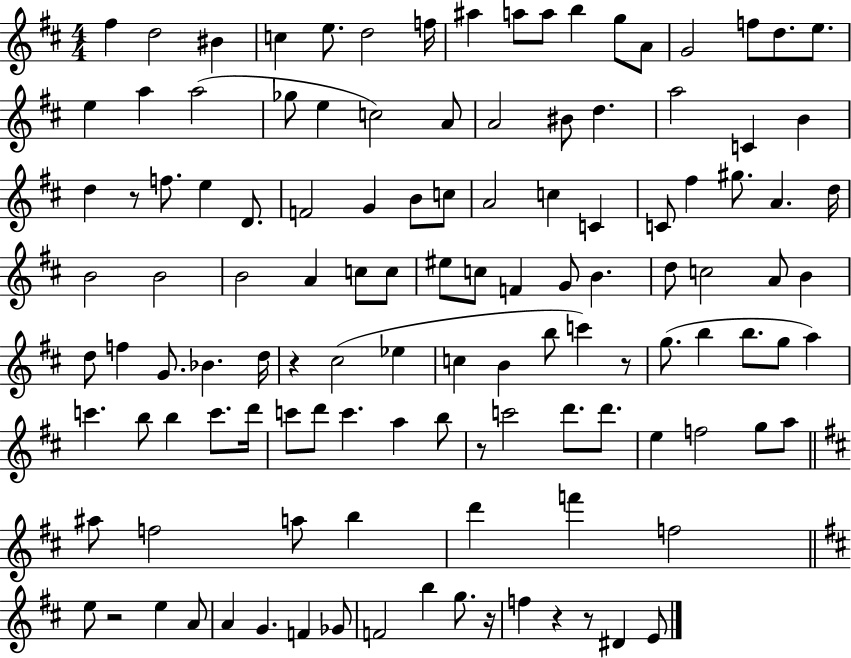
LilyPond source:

{
  \clef treble
  \numericTimeSignature
  \time 4/4
  \key d \major
  fis''4 d''2 bis'4 | c''4 e''8. d''2 f''16 | ais''4 a''8 a''8 b''4 g''8 a'8 | g'2 f''8 d''8. e''8. | \break e''4 a''4 a''2( | ges''8 e''4 c''2) a'8 | a'2 bis'8 d''4. | a''2 c'4 b'4 | \break d''4 r8 f''8. e''4 d'8. | f'2 g'4 b'8 c''8 | a'2 c''4 c'4 | c'8 fis''4 gis''8. a'4. d''16 | \break b'2 b'2 | b'2 a'4 c''8 c''8 | eis''8 c''8 f'4 g'8 b'4. | d''8 c''2 a'8 b'4 | \break d''8 f''4 g'8. bes'4. d''16 | r4 cis''2( ees''4 | c''4 b'4 b''8 c'''4) r8 | g''8.( b''4 b''8. g''8 a''4) | \break c'''4. b''8 b''4 c'''8. d'''16 | c'''8 d'''8 c'''4. a''4 b''8 | r8 c'''2 d'''8. d'''8. | e''4 f''2 g''8 a''8 | \break \bar "||" \break \key d \major ais''8 f''2 a''8 b''4 | d'''4 f'''4 f''2 | \bar "||" \break \key d \major e''8 r2 e''4 a'8 | a'4 g'4. f'4 ges'8 | f'2 b''4 g''8. r16 | f''4 r4 r8 dis'4 e'8 | \break \bar "|."
}